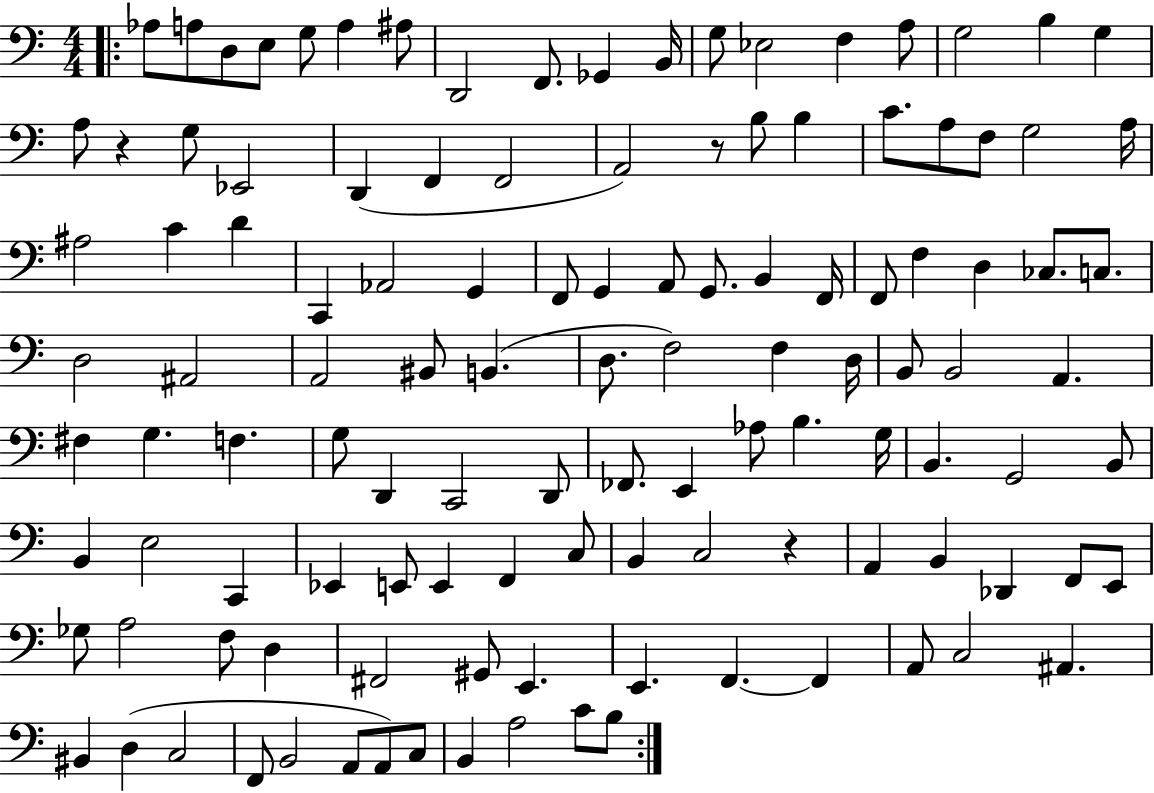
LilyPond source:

{
  \clef bass
  \numericTimeSignature
  \time 4/4
  \key c \major
  \repeat volta 2 { \bar ".|:" aes8 a8 d8 e8 g8 a4 ais8 | d,2 f,8. ges,4 b,16 | g8 ees2 f4 a8 | g2 b4 g4 | \break a8 r4 g8 ees,2 | d,4( f,4 f,2 | a,2) r8 b8 b4 | c'8. a8 f8 g2 a16 | \break ais2 c'4 d'4 | c,4 aes,2 g,4 | f,8 g,4 a,8 g,8. b,4 f,16 | f,8 f4 d4 ces8. c8. | \break d2 ais,2 | a,2 bis,8 b,4.( | d8. f2) f4 d16 | b,8 b,2 a,4. | \break fis4 g4. f4. | g8 d,4 c,2 d,8 | fes,8. e,4 aes8 b4. g16 | b,4. g,2 b,8 | \break b,4 e2 c,4 | ees,4 e,8 e,4 f,4 c8 | b,4 c2 r4 | a,4 b,4 des,4 f,8 e,8 | \break ges8 a2 f8 d4 | fis,2 gis,8 e,4. | e,4. f,4.~ f,4 | a,8 c2 ais,4. | \break bis,4 d4( c2 | f,8 b,2 a,8 a,8) c8 | b,4 a2 c'8 b8 | }
}